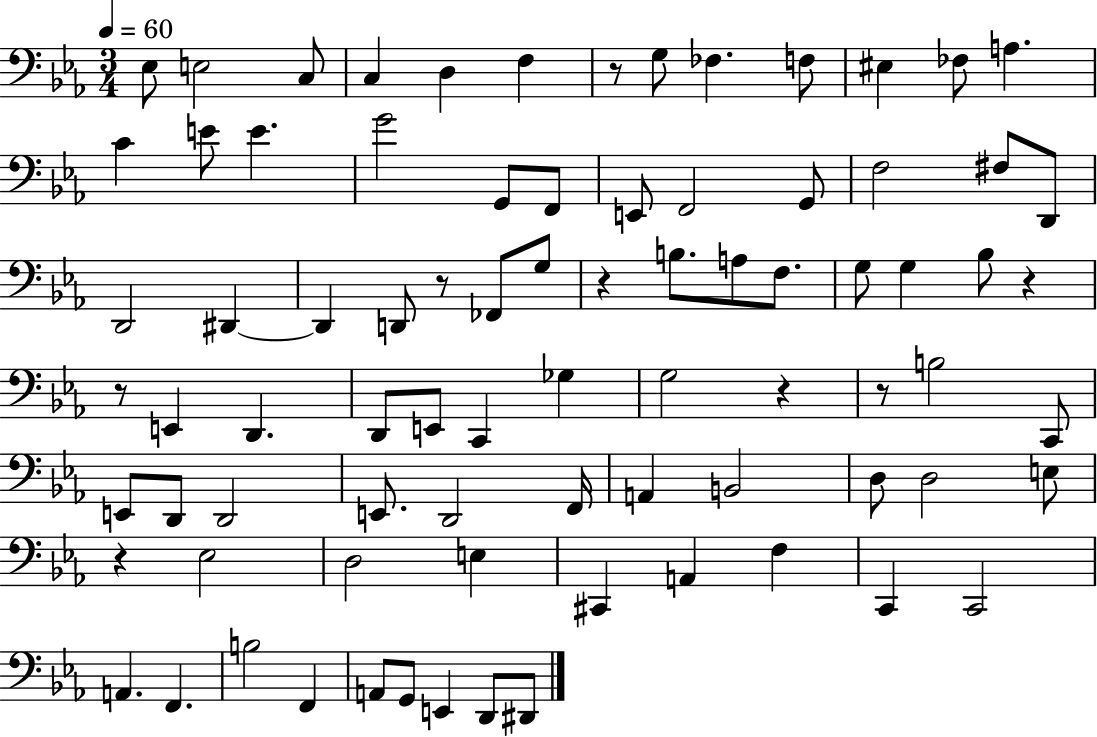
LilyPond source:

{
  \clef bass
  \numericTimeSignature
  \time 3/4
  \key ees \major
  \tempo 4 = 60
  ees8 e2 c8 | c4 d4 f4 | r8 g8 fes4. f8 | eis4 fes8 a4. | \break c'4 e'8 e'4. | g'2 g,8 f,8 | e,8 f,2 g,8 | f2 fis8 d,8 | \break d,2 dis,4~ | dis,4 d,8 r8 fes,8 g8 | r4 b8. a8 f8. | g8 g4 bes8 r4 | \break r8 e,4 d,4. | d,8 e,8 c,4 ges4 | g2 r4 | r8 b2 c,8 | \break e,8 d,8 d,2 | e,8. d,2 f,16 | a,4 b,2 | d8 d2 e8 | \break r4 ees2 | d2 e4 | cis,4 a,4 f4 | c,4 c,2 | \break a,4. f,4. | b2 f,4 | a,8 g,8 e,4 d,8 dis,8 | \bar "|."
}